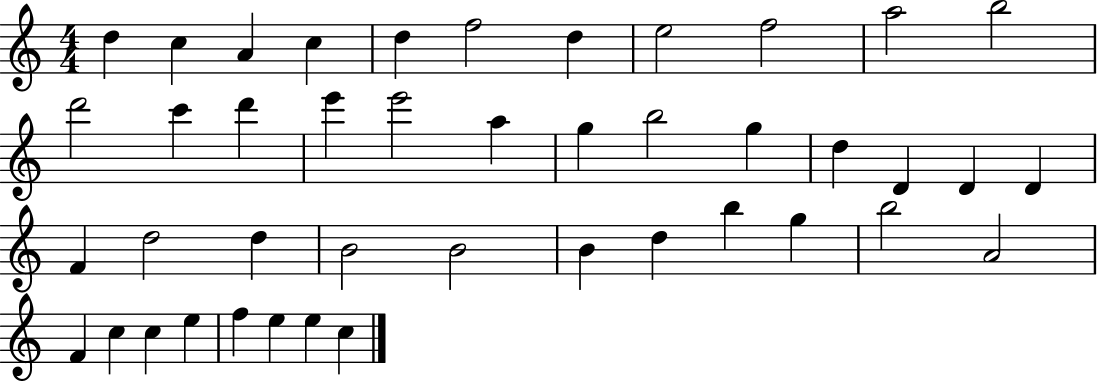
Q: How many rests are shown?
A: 0